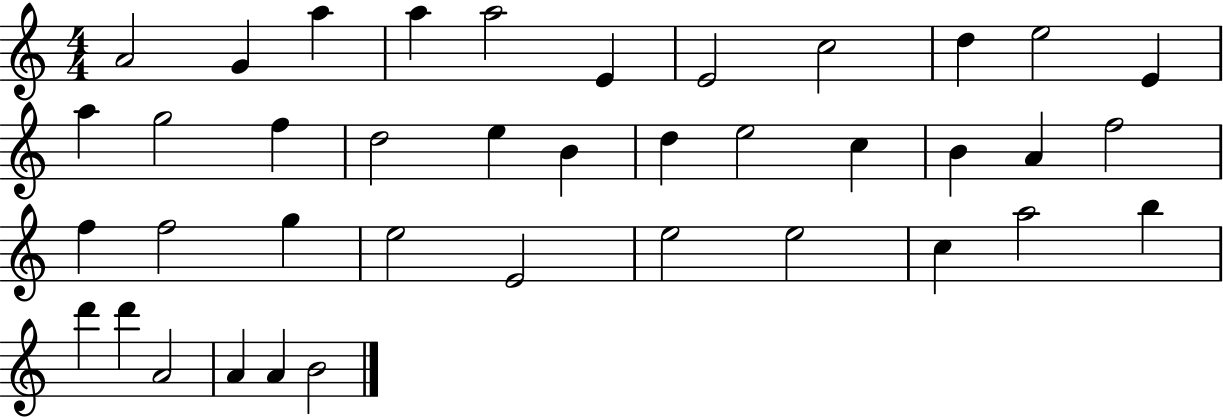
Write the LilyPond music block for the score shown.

{
  \clef treble
  \numericTimeSignature
  \time 4/4
  \key c \major
  a'2 g'4 a''4 | a''4 a''2 e'4 | e'2 c''2 | d''4 e''2 e'4 | \break a''4 g''2 f''4 | d''2 e''4 b'4 | d''4 e''2 c''4 | b'4 a'4 f''2 | \break f''4 f''2 g''4 | e''2 e'2 | e''2 e''2 | c''4 a''2 b''4 | \break d'''4 d'''4 a'2 | a'4 a'4 b'2 | \bar "|."
}